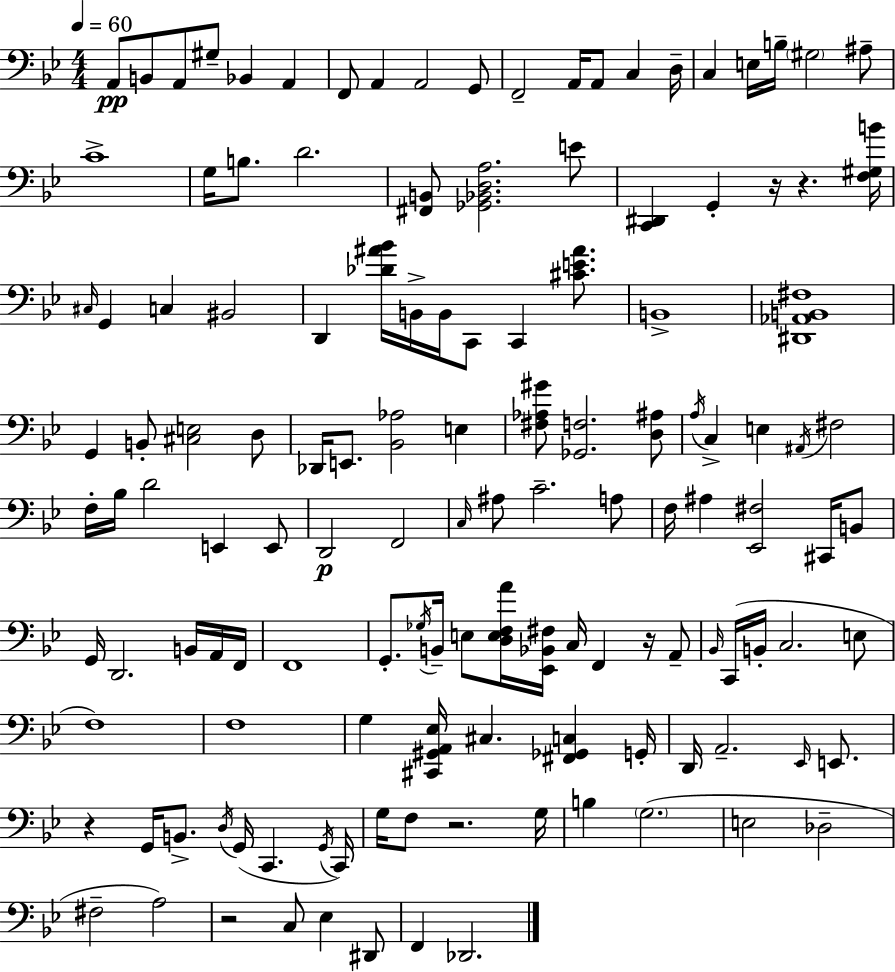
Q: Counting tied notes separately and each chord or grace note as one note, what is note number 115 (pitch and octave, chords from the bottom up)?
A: F3